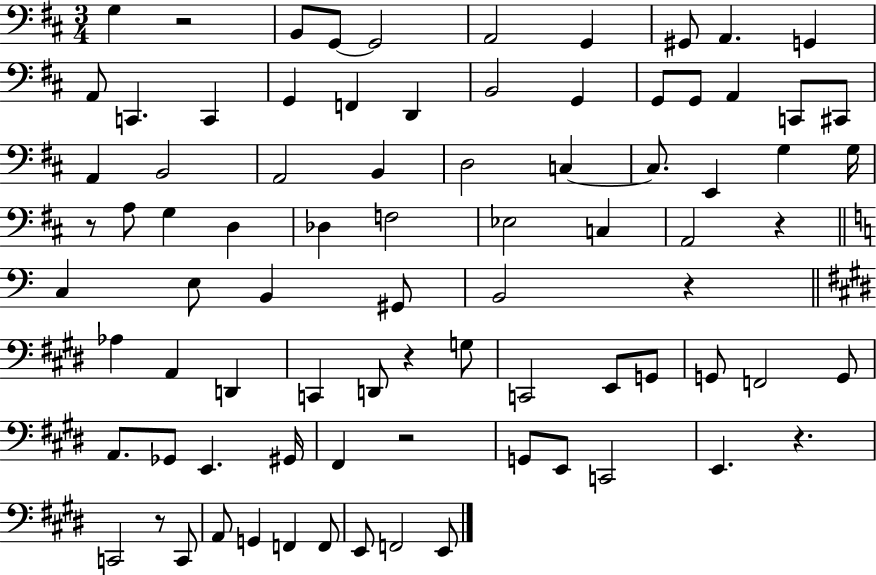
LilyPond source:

{
  \clef bass
  \numericTimeSignature
  \time 3/4
  \key d \major
  g4 r2 | b,8 g,8~ g,2 | a,2 g,4 | gis,8 a,4. g,4 | \break a,8 c,4. c,4 | g,4 f,4 d,4 | b,2 g,4 | g,8 g,8 a,4 c,8 cis,8 | \break a,4 b,2 | a,2 b,4 | d2 c4~ | c8. e,4 g4 g16 | \break r8 a8 g4 d4 | des4 f2 | ees2 c4 | a,2 r4 | \break \bar "||" \break \key c \major c4 e8 b,4 gis,8 | b,2 r4 | \bar "||" \break \key e \major aes4 a,4 d,4 | c,4 d,8 r4 g8 | c,2 e,8 g,8 | g,8 f,2 g,8 | \break a,8. ges,8 e,4. gis,16 | fis,4 r2 | g,8 e,8 c,2 | e,4. r4. | \break c,2 r8 c,8 | a,8 g,4 f,4 f,8 | e,8 f,2 e,8 | \bar "|."
}